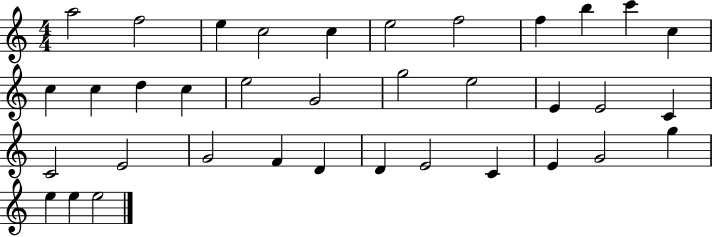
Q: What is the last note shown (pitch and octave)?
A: E5